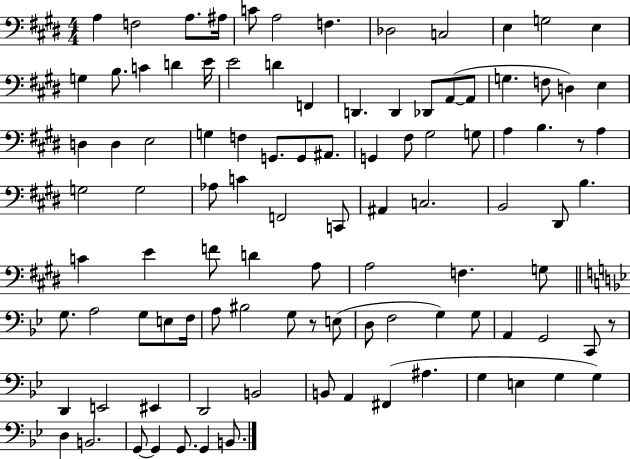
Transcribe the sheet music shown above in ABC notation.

X:1
T:
M:4/4
L:1/8
K:E clef=bass
A,2 =F,4 A,3/2 ^A,/2 | =C A,4 =F,3 | _D,4 =C,4 | E,2 =G,4 E,2 |
=G,2 B,3/2 =C2 =D2 E/2 | E4 =D2 =F,,2 | =D,,3 =D,,2 _D,, (A,,- A,, | =G,3 =F, =D,2) E,2 |
=D,2 =D,2 E,4 | =G,2 =F,2 =G,,3/2 =G,, ^A,,3/2 | =G,,2 F, ^G,4 =G, | A,2 B,3 z A,2 |
=G,4 =G,4 | _A, =C2 =F,,4 =C,, | ^A,,2 =C,6 | B,,4 D,, B,3 |
=C2 E2 =F =D2 A, | A,4 =F,3 =G, ||
K:Gm clef=bass
G,3/2 A,4 G, =E, F,/2 | A, ^B,4 G, z (=E, | D, F,4 G,2) G, | A,,2 G,,4 C,, z |
D,,2 =E,,4 ^E,,2 | D,,4 =B,,4 | =B,, A,,2 (^F,,2 ^A,3 | G,2 =E,2 G,2 G,2) |
D,2 =B,,6 | G,,- G,,2 G,,3/2 G,,2 =B,,3/2 |]